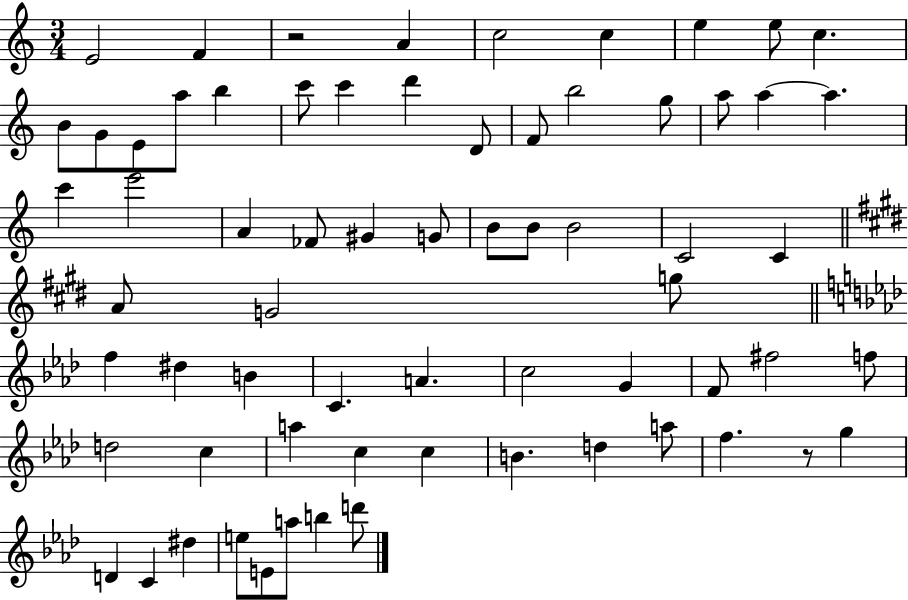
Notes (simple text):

E4/h F4/q R/h A4/q C5/h C5/q E5/q E5/e C5/q. B4/e G4/e E4/e A5/e B5/q C6/e C6/q D6/q D4/e F4/e B5/h G5/e A5/e A5/q A5/q. C6/q E6/h A4/q Fb4/e G#4/q G4/e B4/e B4/e B4/h C4/h C4/q A4/e G4/h G5/e F5/q D#5/q B4/q C4/q. A4/q. C5/h G4/q F4/e F#5/h F5/e D5/h C5/q A5/q C5/q C5/q B4/q. D5/q A5/e F5/q. R/e G5/q D4/q C4/q D#5/q E5/e E4/e A5/e B5/q D6/e